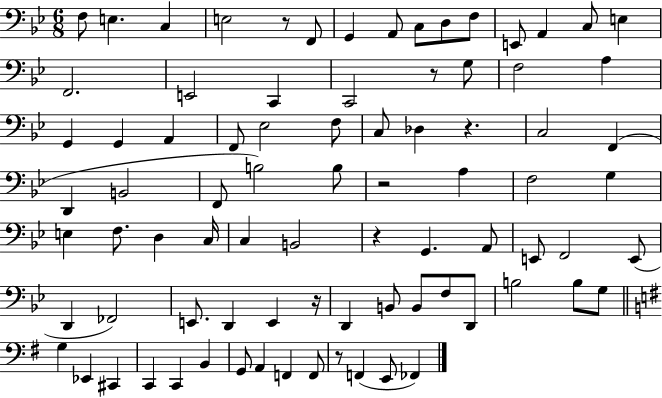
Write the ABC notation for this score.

X:1
T:
M:6/8
L:1/8
K:Bb clef=bass
F, =E,3 C,2 | =E,4 z F,, | G,,2 A,, C, D, F, | =E,, A,,2 C, =E,2 |
F,,6 | =E,,4 C,,2 | C,,4 z G, | F,4 A,2 |
G,,2 G,,2 A,,2 | F,, E,4 F, | C, _D,2 z3 | C,4 (F,,2 |
D,,2 =B,,4 | F,, =B,4) =B, | z4 A,2 | F,4 G,2 |
=E,2 F,3/2 D,2 C,/2 | C,2 =B,,4 | z2 G,,3 A,, | =E,, F,,4 (=E,, |
D,,2 _F,,4) | =E,,3/2 D,,2 =E,,2 z/2 | D,,2 =B,, =B,, F, D,, | =B,4 =B, G, ||
K:Em clef=bass
G,2 _E,,2 ^C,,2 | C,,2 C,,2 B,,2 | G,, A,,2 =F,,2 =F,, | z (=F,,2 E,, _F,,2) |]